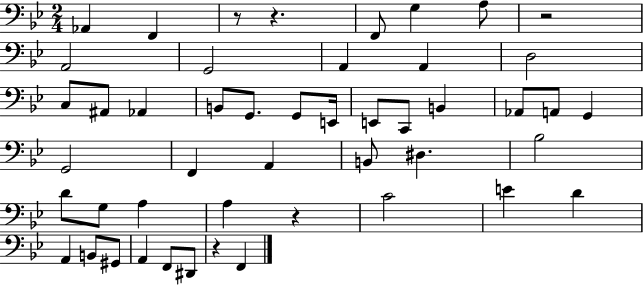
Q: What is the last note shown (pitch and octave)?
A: F2